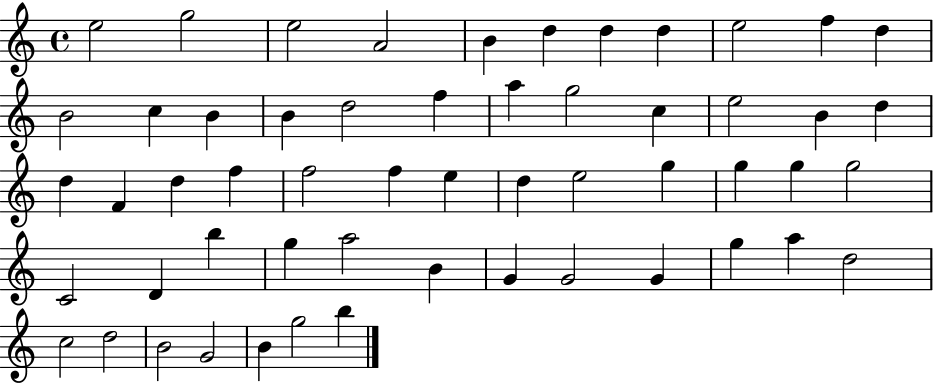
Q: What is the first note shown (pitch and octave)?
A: E5